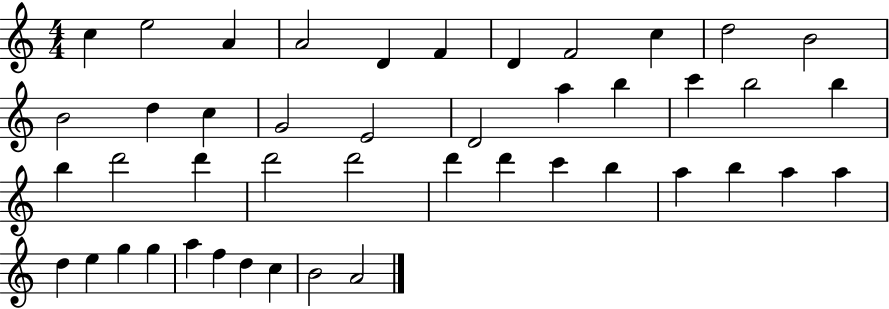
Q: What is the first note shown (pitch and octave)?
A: C5